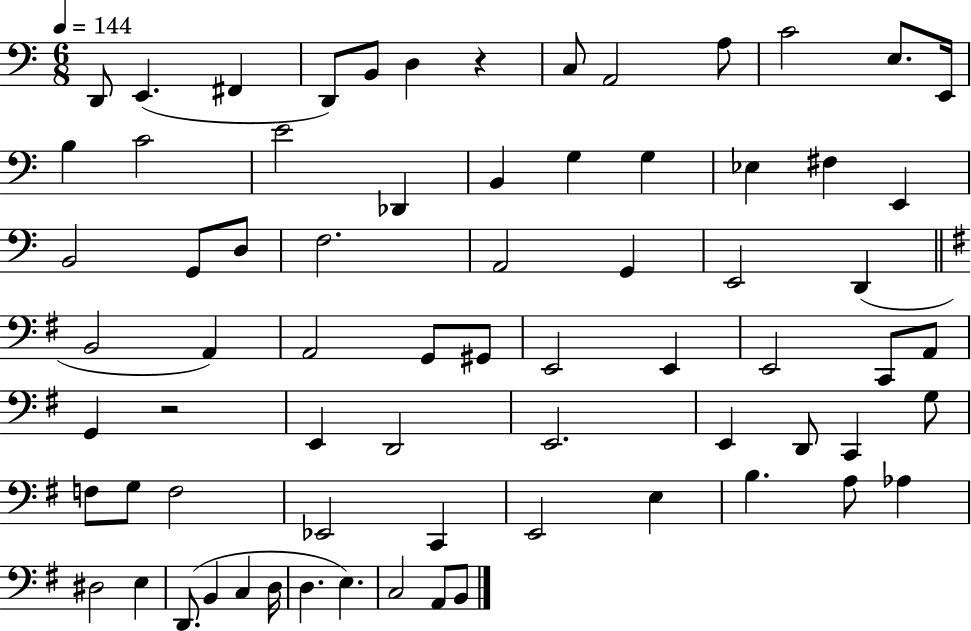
D2/e E2/q. F#2/q D2/e B2/e D3/q R/q C3/e A2/h A3/e C4/h E3/e. E2/s B3/q C4/h E4/h Db2/q B2/q G3/q G3/q Eb3/q F#3/q E2/q B2/h G2/e D3/e F3/h. A2/h G2/q E2/h D2/q B2/h A2/q A2/h G2/e G#2/e E2/h E2/q E2/h C2/e A2/e G2/q R/h E2/q D2/h E2/h. E2/q D2/e C2/q G3/e F3/e G3/e F3/h Eb2/h C2/q E2/h E3/q B3/q. A3/e Ab3/q D#3/h E3/q D2/e. B2/q C3/q D3/s D3/q. E3/q. C3/h A2/e B2/e